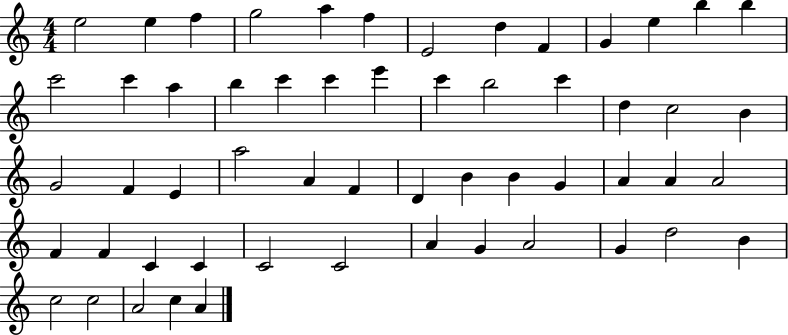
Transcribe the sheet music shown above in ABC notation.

X:1
T:
M:4/4
L:1/8
K:C
e4 e2 f2 | g4 a2 f2 | E4 d2 F2 | G2 e2 b2 b2 |
c'4 c'2 a2 | b2 c'2 c'2 e'2 | c'2 b4 c'2 | d2 c4 B2 |
G4 F2 E2 | a4 A2 F2 | D2 B2 B2 G2 | A2 A2 A4 |
F2 F2 C2 C2 | C4 C4 | A2 G2 A4 | G2 d4 B2 |
c4 c4 | A4 c2 A2 |]